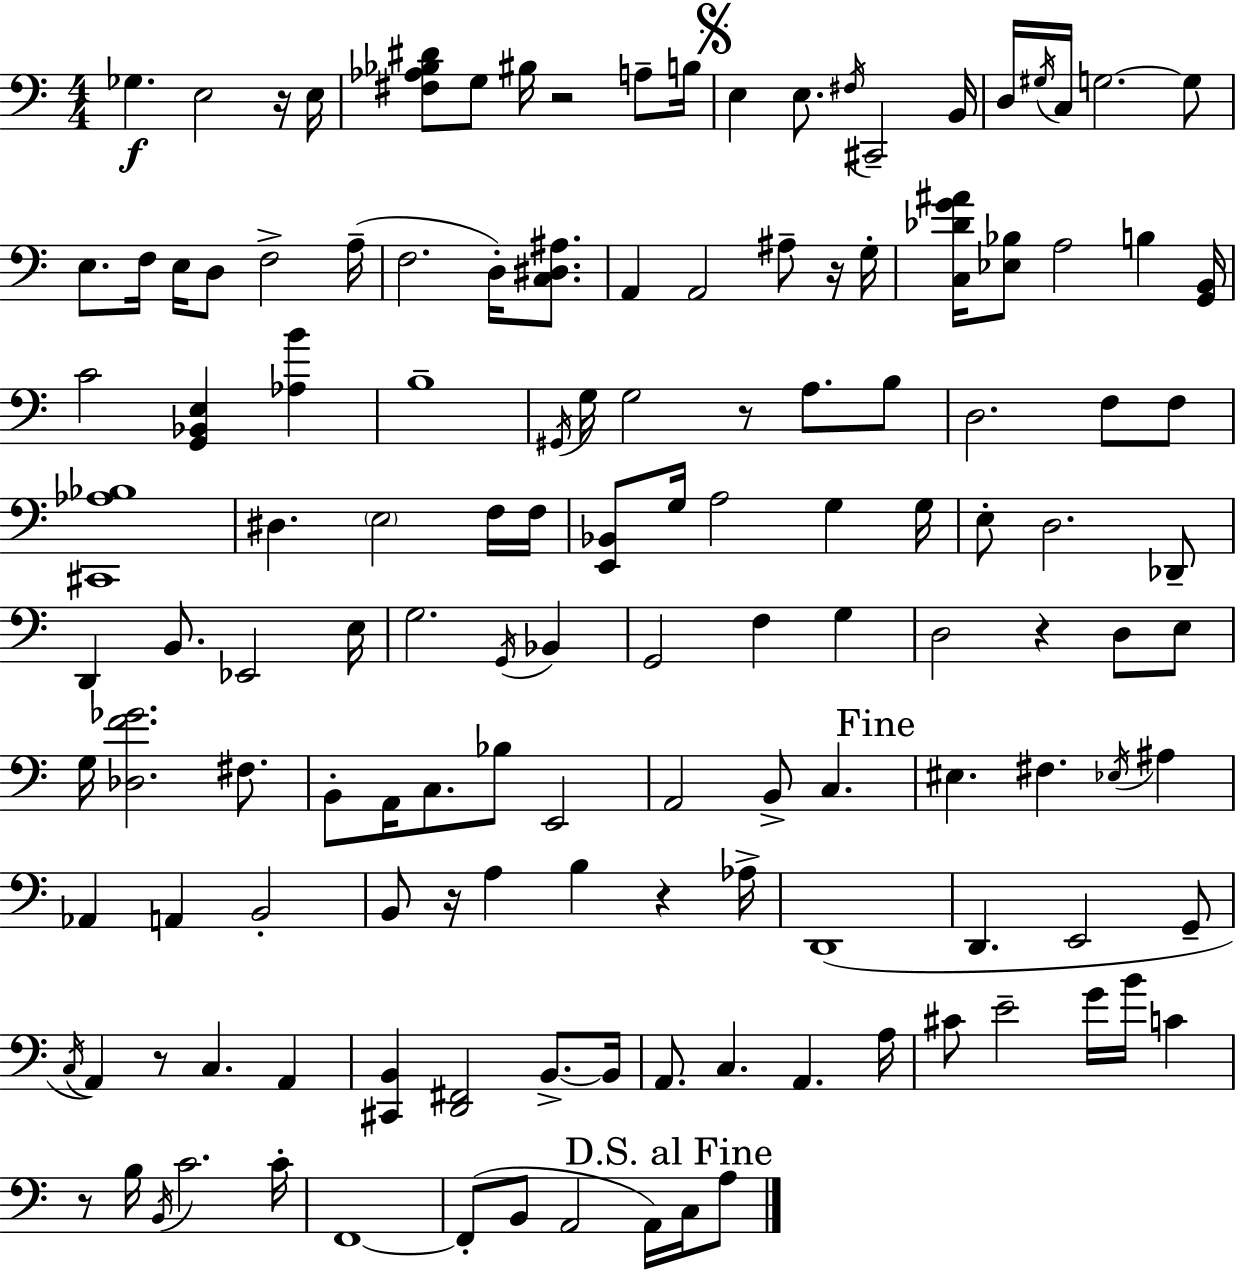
{
  \clef bass
  \numericTimeSignature
  \time 4/4
  \key c \major
  ges4.\f e2 r16 e16 | <fis aes bes dis'>8 g8 bis16 r2 a8-- b16 | \mark \markup { \musicglyph "scripts.segno" } e4 e8. \acciaccatura { fis16 } cis,2-- b,16 | d16 \acciaccatura { gis16 } c16 g2.~ g8 | \break e8. f16 e16 d8 f2-> a16--( | f2. d16-.) <c dis ais>8. | a,4 a,2 ais8-- r16 g16-. | <c des' g' ais'>16 <ees bes>8 a2 b4 <g, b,>16 | \break c'2 <g, bes, e>4 <aes b'>4 | b1-- | \acciaccatura { gis,16 } g16 g2 r8 a8. b8 | d2. f8 f8 | \break <cis, aes bes>1 | dis4. \parenthesize e2 f16 f16 | <e, bes,>8 g16 a2 g4 g16 | e8-. d2. des,8-- | \break d,4 b,8. ees,2 e16 | g2. \acciaccatura { g,16 } bes,4 | g,2 f4 g4 | d2 r4 d8 e8 | \break g16 <des f' ges'>2. fis8. | b,8-. a,16 c8. bes8 e,2 | a,2 b,8-> c4. | \once \override Score.RehearsalMark.break-visibility = #begin-of-line-invisible \once \override Score.RehearsalMark.self-alignment-X = #RIGHT \mark "Fine" eis4. fis4. \acciaccatura { ees16 } ais4 | \break aes,4 a,4 b,2-. | b,8 r16 a4 b4 r4 aes16-> | d,1( | d,4. e,2 g,8-- | \break \acciaccatura { c16 }) a,4 r8 c4. a,4 | <cis, b,>4 <d, fis,>2 b,8.->~ b,16 | a,8. c4. a,4. a16 | cis'8 e'2-- g'16 b'16 c'4 | \break r8 b16 \acciaccatura { b,16 } c'2. c'16-. | f,1~ | f,8-.( b,8 a,2 a,16) c16 a8 | \once \override Score.RehearsalMark.break-visibility = #begin-of-line-invisible \once \override Score.RehearsalMark.self-alignment-X = #RIGHT \mark "D.S. al Fine" \bar "|."
}